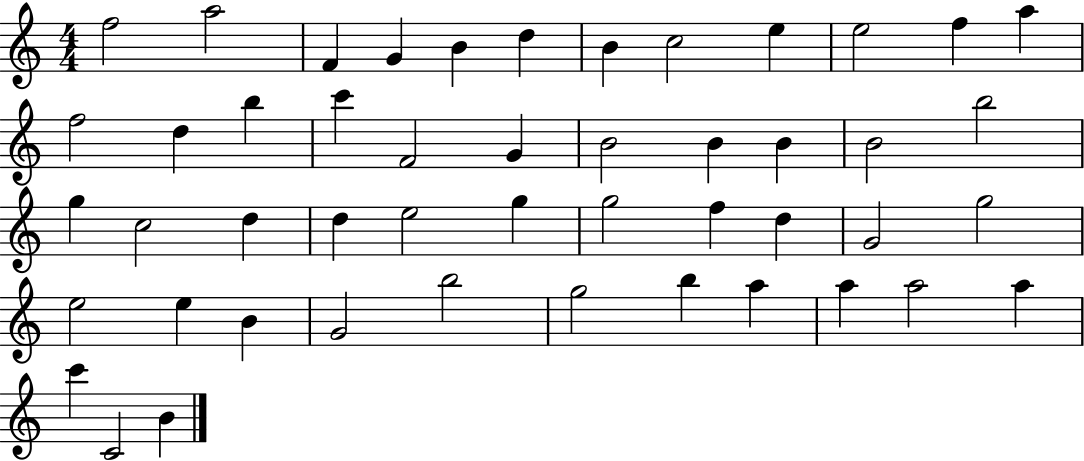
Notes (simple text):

F5/h A5/h F4/q G4/q B4/q D5/q B4/q C5/h E5/q E5/h F5/q A5/q F5/h D5/q B5/q C6/q F4/h G4/q B4/h B4/q B4/q B4/h B5/h G5/q C5/h D5/q D5/q E5/h G5/q G5/h F5/q D5/q G4/h G5/h E5/h E5/q B4/q G4/h B5/h G5/h B5/q A5/q A5/q A5/h A5/q C6/q C4/h B4/q